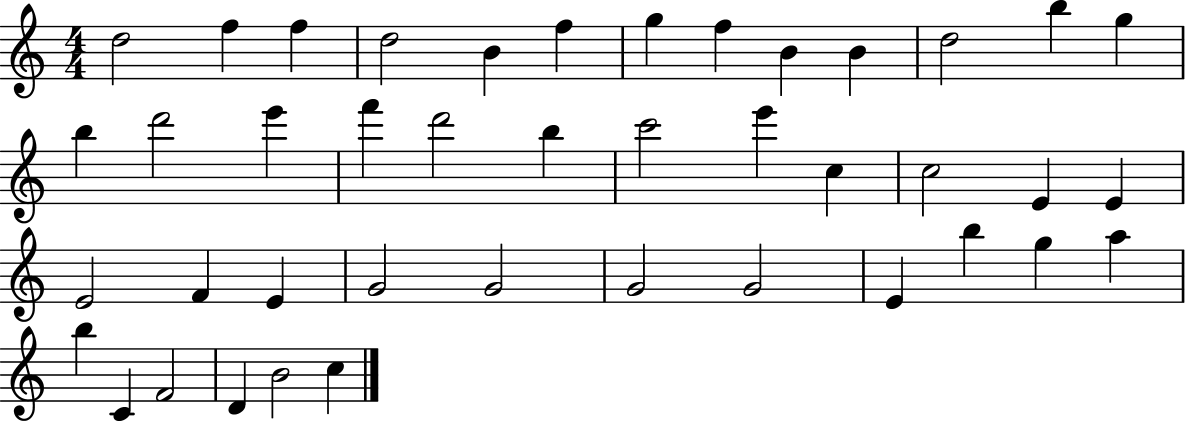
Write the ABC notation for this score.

X:1
T:
M:4/4
L:1/8
K:C
d4 f2 f2 | d4 B2 f2 | g2 f2 B2 B2 | d4 b2 g2 |
b2 d'4 e'2 | f'2 d'4 b2 | c'4 e'2 c2 | c4 E2 E2 |
E4 F2 E2 | G4 G4 | G4 G4 | E2 b2 g2 a2 |
b2 C2 F4 | D2 B4 c2 |]